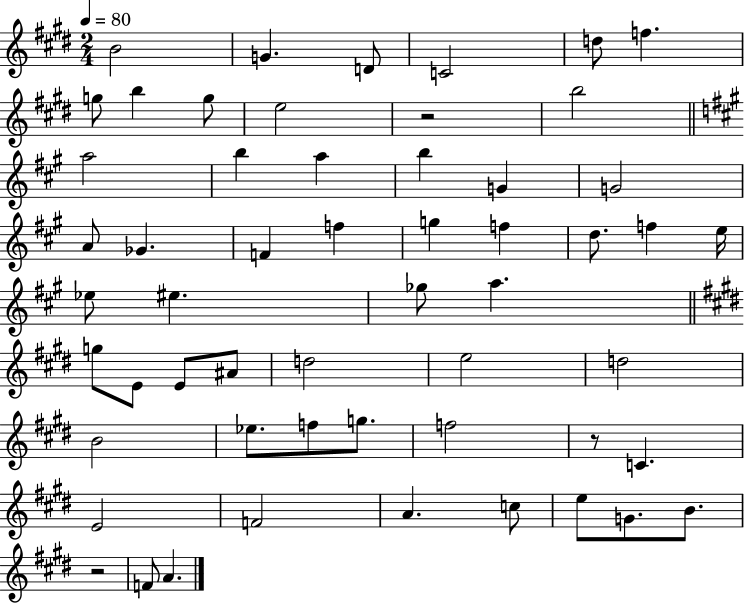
{
  \clef treble
  \numericTimeSignature
  \time 2/4
  \key e \major
  \tempo 4 = 80
  b'2 | g'4. d'8 | c'2 | d''8 f''4. | \break g''8 b''4 g''8 | e''2 | r2 | b''2 | \break \bar "||" \break \key a \major a''2 | b''4 a''4 | b''4 g'4 | g'2 | \break a'8 ges'4. | f'4 f''4 | g''4 f''4 | d''8. f''4 e''16 | \break ees''8 eis''4. | ges''8 a''4. | \bar "||" \break \key e \major g''8 e'8 e'8 ais'8 | d''2 | e''2 | d''2 | \break b'2 | ees''8. f''8 g''8. | f''2 | r8 c'4. | \break e'2 | f'2 | a'4. c''8 | e''8 g'8. b'8. | \break r2 | f'8 a'4. | \bar "|."
}